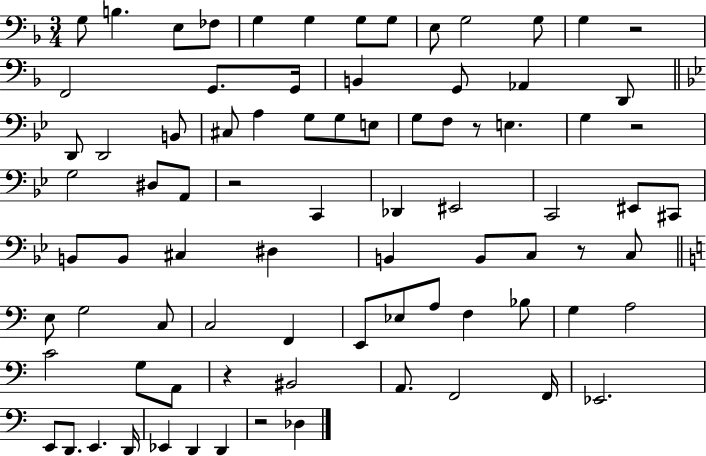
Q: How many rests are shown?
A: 7